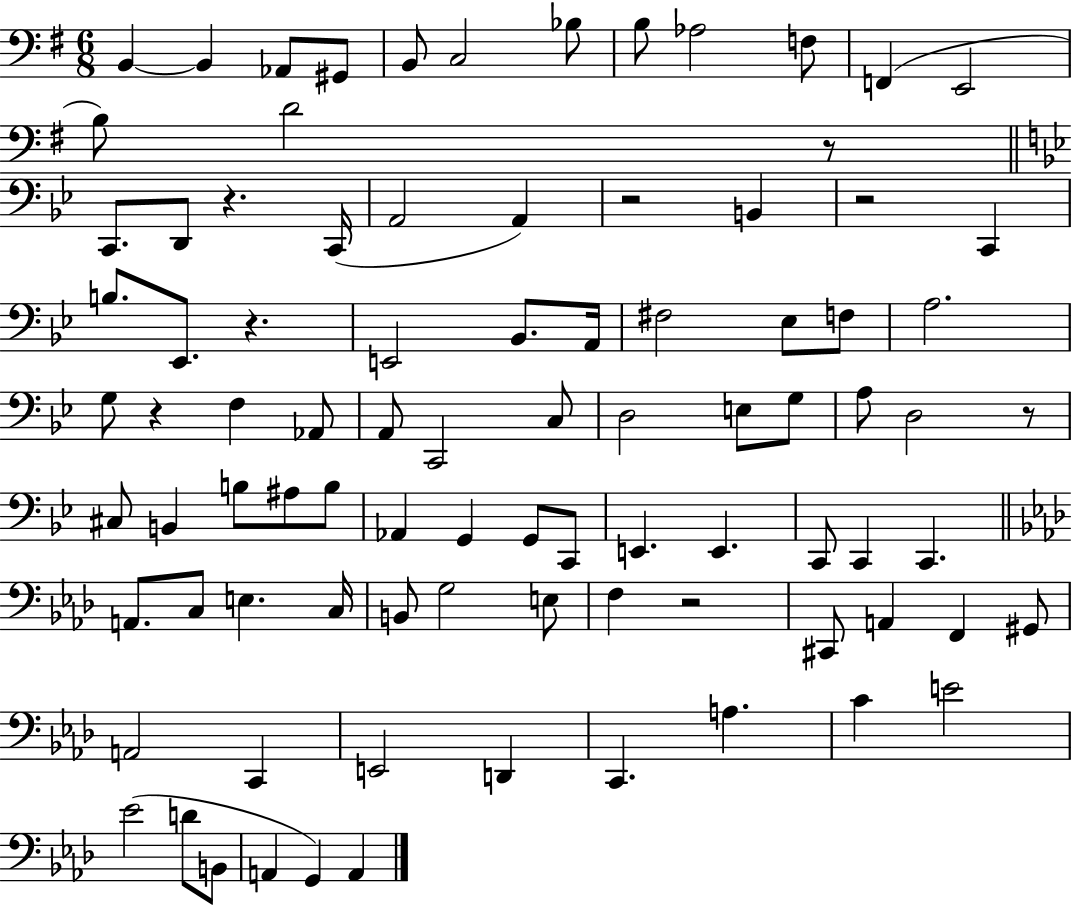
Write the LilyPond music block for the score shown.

{
  \clef bass
  \numericTimeSignature
  \time 6/8
  \key g \major
  b,4~ b,4 aes,8 gis,8 | b,8 c2 bes8 | b8 aes2 f8 | f,4( e,2 | \break b8) d'2 r8 | \bar "||" \break \key g \minor c,8. d,8 r4. c,16( | a,2 a,4) | r2 b,4 | r2 c,4 | \break b8. ees,8. r4. | e,2 bes,8. a,16 | fis2 ees8 f8 | a2. | \break g8 r4 f4 aes,8 | a,8 c,2 c8 | d2 e8 g8 | a8 d2 r8 | \break cis8 b,4 b8 ais8 b8 | aes,4 g,4 g,8 c,8 | e,4. e,4. | c,8 c,4 c,4. | \break \bar "||" \break \key f \minor a,8. c8 e4. c16 | b,8 g2 e8 | f4 r2 | cis,8 a,4 f,4 gis,8 | \break a,2 c,4 | e,2 d,4 | c,4. a4. | c'4 e'2 | \break ees'2( d'8 b,8 | a,4 g,4) a,4 | \bar "|."
}